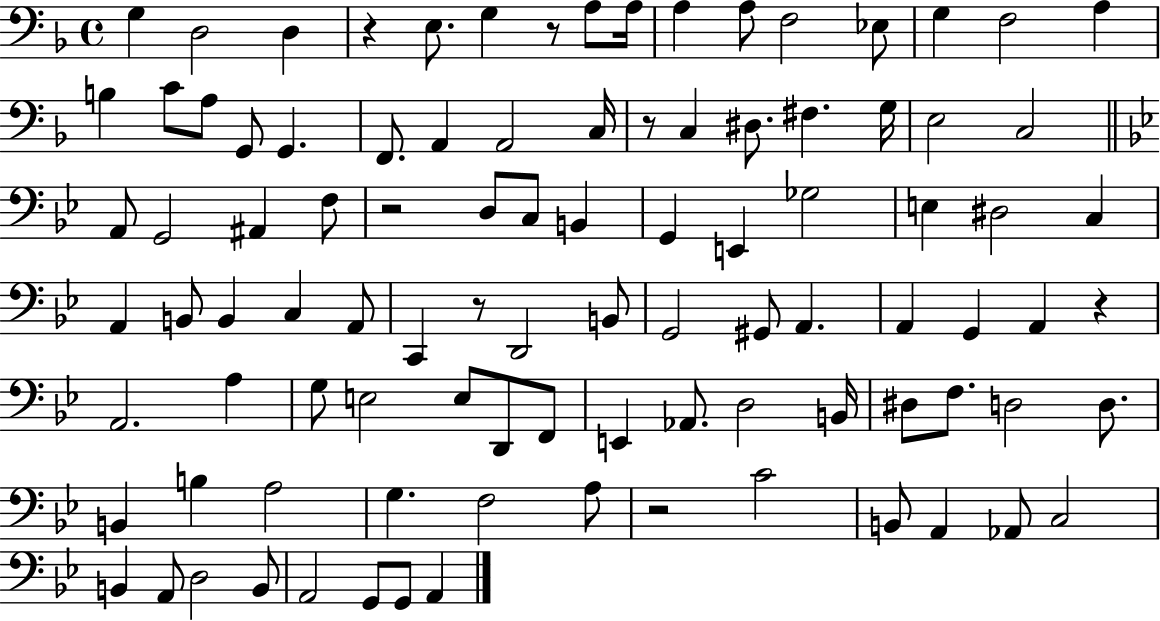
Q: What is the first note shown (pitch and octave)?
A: G3